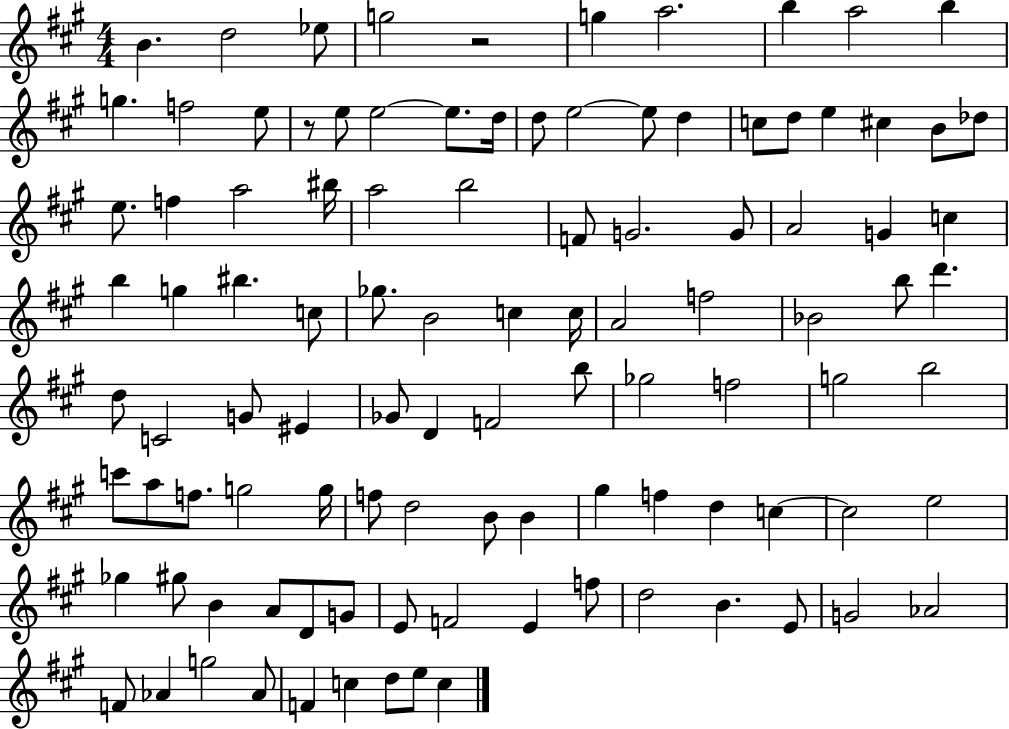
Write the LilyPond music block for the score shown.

{
  \clef treble
  \numericTimeSignature
  \time 4/4
  \key a \major
  b'4. d''2 ees''8 | g''2 r2 | g''4 a''2. | b''4 a''2 b''4 | \break g''4. f''2 e''8 | r8 e''8 e''2~ e''8. d''16 | d''8 e''2~ e''8 d''4 | c''8 d''8 e''4 cis''4 b'8 des''8 | \break e''8. f''4 a''2 bis''16 | a''2 b''2 | f'8 g'2. g'8 | a'2 g'4 c''4 | \break b''4 g''4 bis''4. c''8 | ges''8. b'2 c''4 c''16 | a'2 f''2 | bes'2 b''8 d'''4. | \break d''8 c'2 g'8 eis'4 | ges'8 d'4 f'2 b''8 | ges''2 f''2 | g''2 b''2 | \break c'''8 a''8 f''8. g''2 g''16 | f''8 d''2 b'8 b'4 | gis''4 f''4 d''4 c''4~ | c''2 e''2 | \break ges''4 gis''8 b'4 a'8 d'8 g'8 | e'8 f'2 e'4 f''8 | d''2 b'4. e'8 | g'2 aes'2 | \break f'8 aes'4 g''2 aes'8 | f'4 c''4 d''8 e''8 c''4 | \bar "|."
}